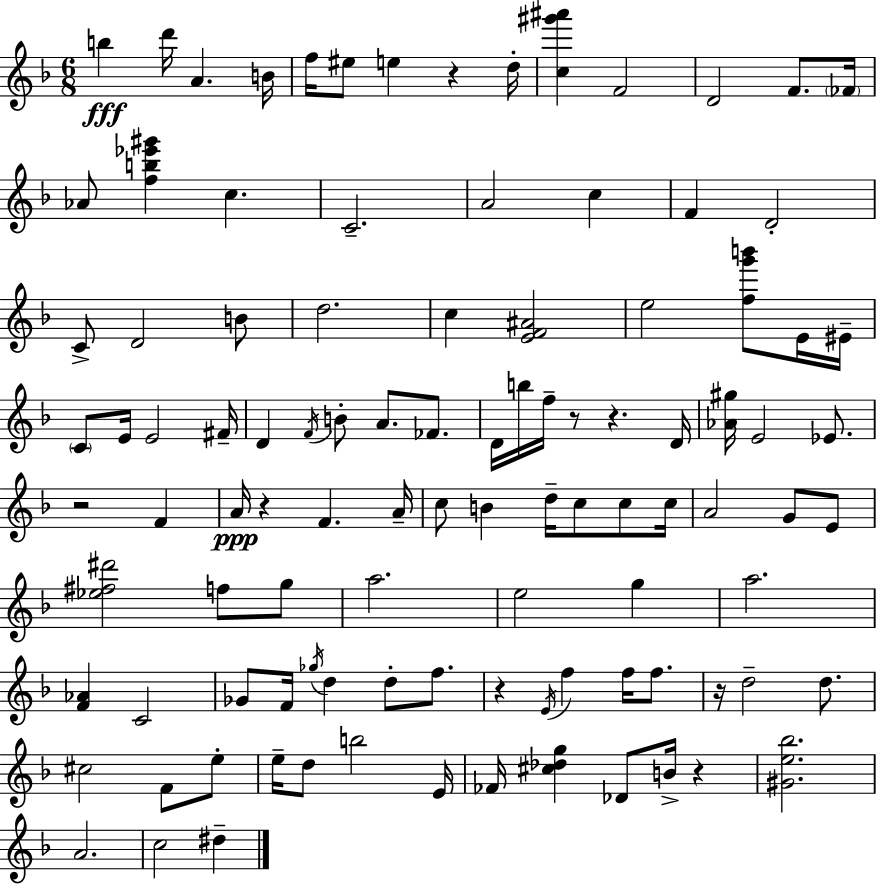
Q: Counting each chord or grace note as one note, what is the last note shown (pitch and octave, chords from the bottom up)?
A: D#5